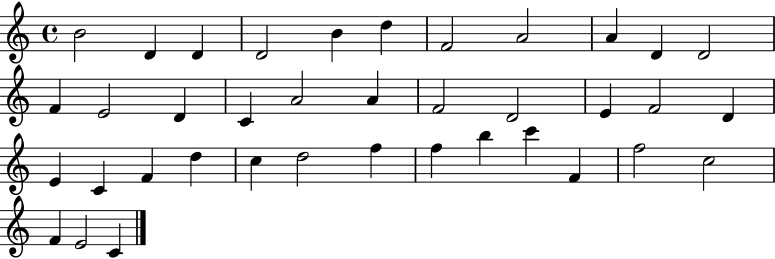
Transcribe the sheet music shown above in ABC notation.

X:1
T:
M:C
L:1/8
K:C
B4 D2 D2 | D4 B2 d2 | F4 A4 | A2 D2 D4 |
F2 E4 D2 | C2 A4 A2 | F4 D4 | E2 F4 D2 |
E2 C2 F2 d2 | c2 d4 f2 | f2 b2 c'2 F2 | f4 c4 |
F2 E4 C2 |]